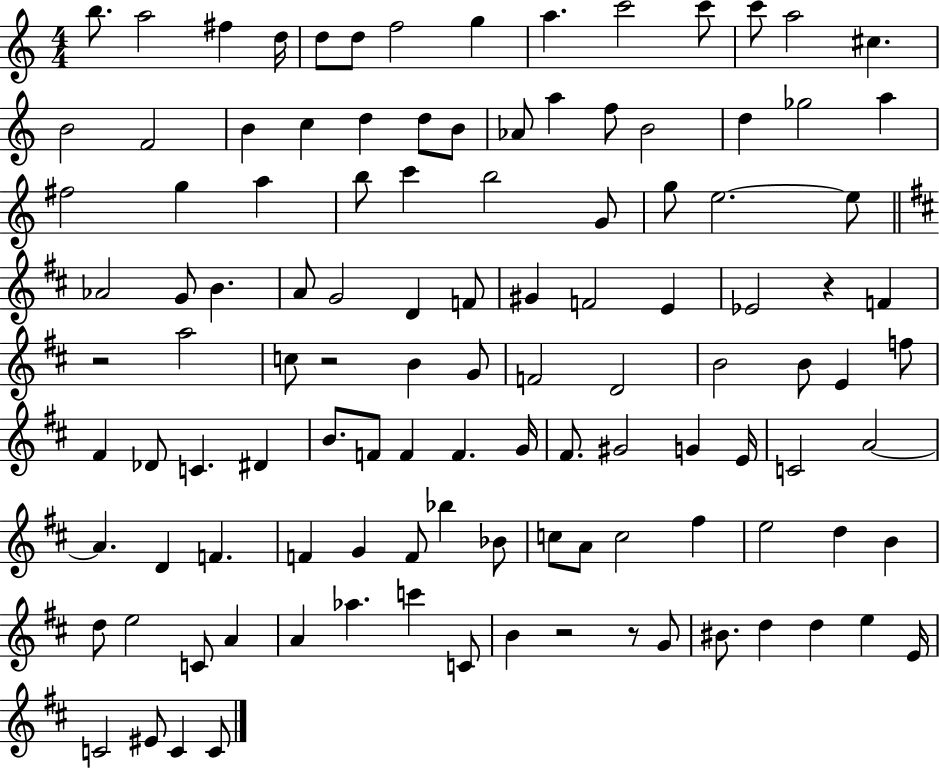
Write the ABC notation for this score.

X:1
T:
M:4/4
L:1/8
K:C
b3/2 a4 ^f2 d/2 | d d f4 g2 | a3 c'4 c' | c' a4 ^c3 |
B4 F4 | B2 c2 d2 d B | _A =a2 f B4 | d2 _g4 a2 |
^f4 g2 a2 | b c'2 b4 G | g e6- e ||
K:D
_A4 G B3 | A G4 D2 =F | ^G2 =F4 E2 | _E4 z2 =F2 |
z4 a4 | =c z4 B2 G | =F4 D4 | B4 B E2 =f |
F2 _D =C3 ^D2 | B3/2 =F =F2 =F3 G/2 | F3/2 ^G4 =G2 E/2 | =C4 A4- |
A3 D2 =F3 | =F2 G2 =F _b2 _B | =c A =c4 f2 | e4 d2 B2 |
d e4 =C A2 | A2 _a3 =c'2 =C | B2 z4 z G | ^B3/2 d2 d2 e2 E/2 |
=C4 ^E =C2 =C |]